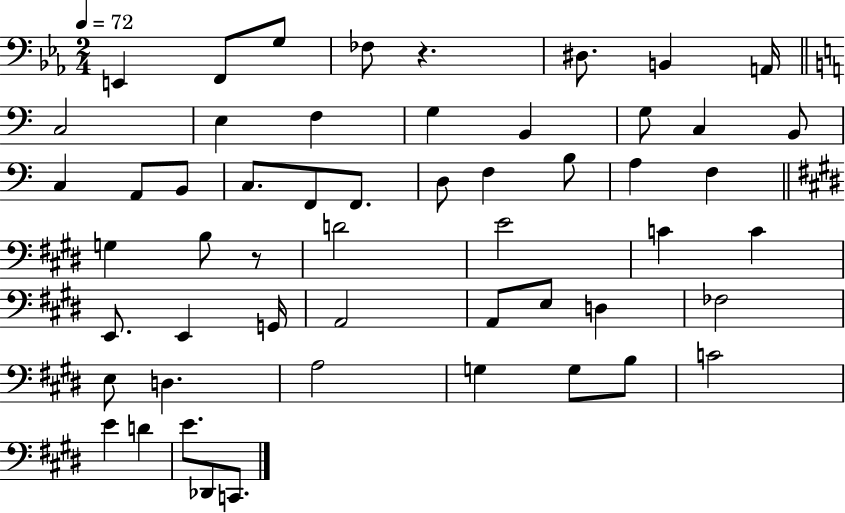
{
  \clef bass
  \numericTimeSignature
  \time 2/4
  \key ees \major
  \tempo 4 = 72
  e,4 f,8 g8 | fes8 r4. | dis8. b,4 a,16 | \bar "||" \break \key c \major c2 | e4 f4 | g4 b,4 | g8 c4 b,8 | \break c4 a,8 b,8 | c8. f,8 f,8. | d8 f4 b8 | a4 f4 | \break \bar "||" \break \key e \major g4 b8 r8 | d'2 | e'2 | c'4 c'4 | \break e,8. e,4 g,16 | a,2 | a,8 e8 d4 | fes2 | \break e8 d4. | a2 | g4 g8 b8 | c'2 | \break e'4 d'4 | e'8. des,8 c,8. | \bar "|."
}